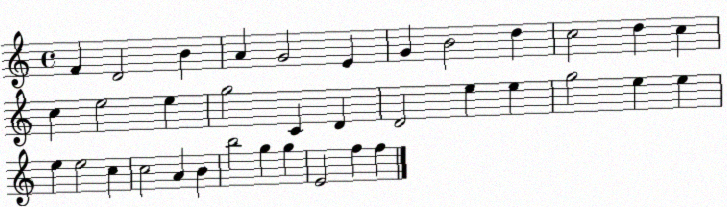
X:1
T:
M:C
L:1/8
K:C
F2 D4 B2 | A2 G4 E2 | G2 B4 d2 | c4 d2 c2 |
c2 e4 e2 | g4 C2 D2 | D4 e2 e2 | g4 e2 e2 |
e2 e4 c2 | c4 A2 B2 | b4 g2 g2 | E4 f2 f2 |]